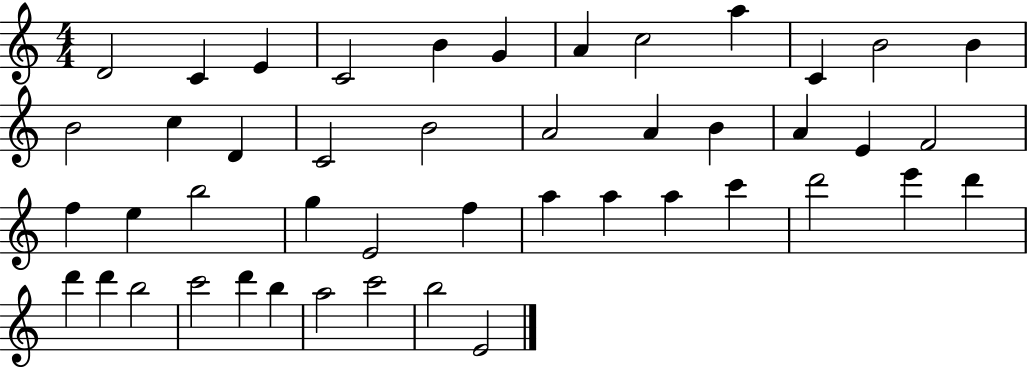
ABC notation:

X:1
T:
M:4/4
L:1/8
K:C
D4 C2 E2 | C4 B2 G2 | A2 c4 a2 | C2 B4 B2 |
B4 c2 D2 | C4 B4 | A4 A2 B2 | A2 E2 F4 |
f2 e2 b4 | g2 E4 f2 | a2 a2 a2 c'2 | d'4 e'2 d'2 |
d'2 d'2 b4 | c'4 d'2 b2 | a4 c'4 | b4 E4 |]